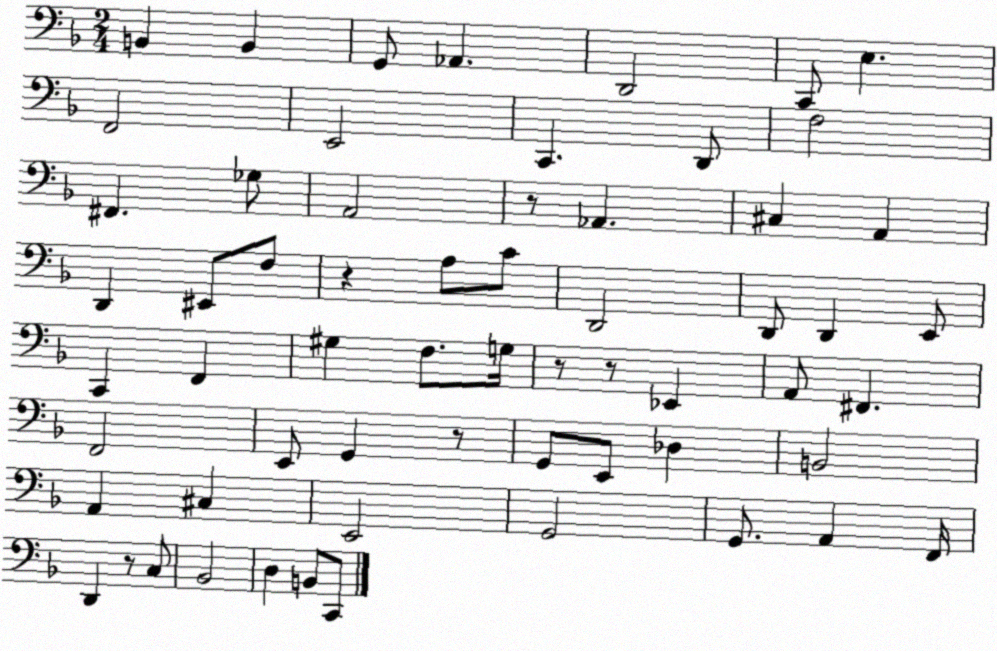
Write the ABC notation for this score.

X:1
T:
M:2/4
L:1/8
K:F clef=bass
=B,,2 =B,,2 | G,, _A,,3 | D,,4 | C,, E,3 |
F,,4 | E,,4 | C,,3 D,, | F,4 |
^F,,3 _G, | A,,4 | z _A,,3 | ^C,2 A,,2 |
D,,2 ^E,, F, | z2 A, C | D,,4 | D,, D,,2 E,, |
C,,2 F,,2 | ^G,2 F,3/2 =G,/2 | z z _E,,2 | A,, ^F,,3 |
F,,4 | E,, G,,2 z | G,, E,, _D,2 | =B,,4 |
A,,2 ^C,2 | E,,4 | G,,4 | G,,3/2 A,,2 F,,/2 |
D,,2 z C, | B,,4 | D,2 =B,, C,, |]